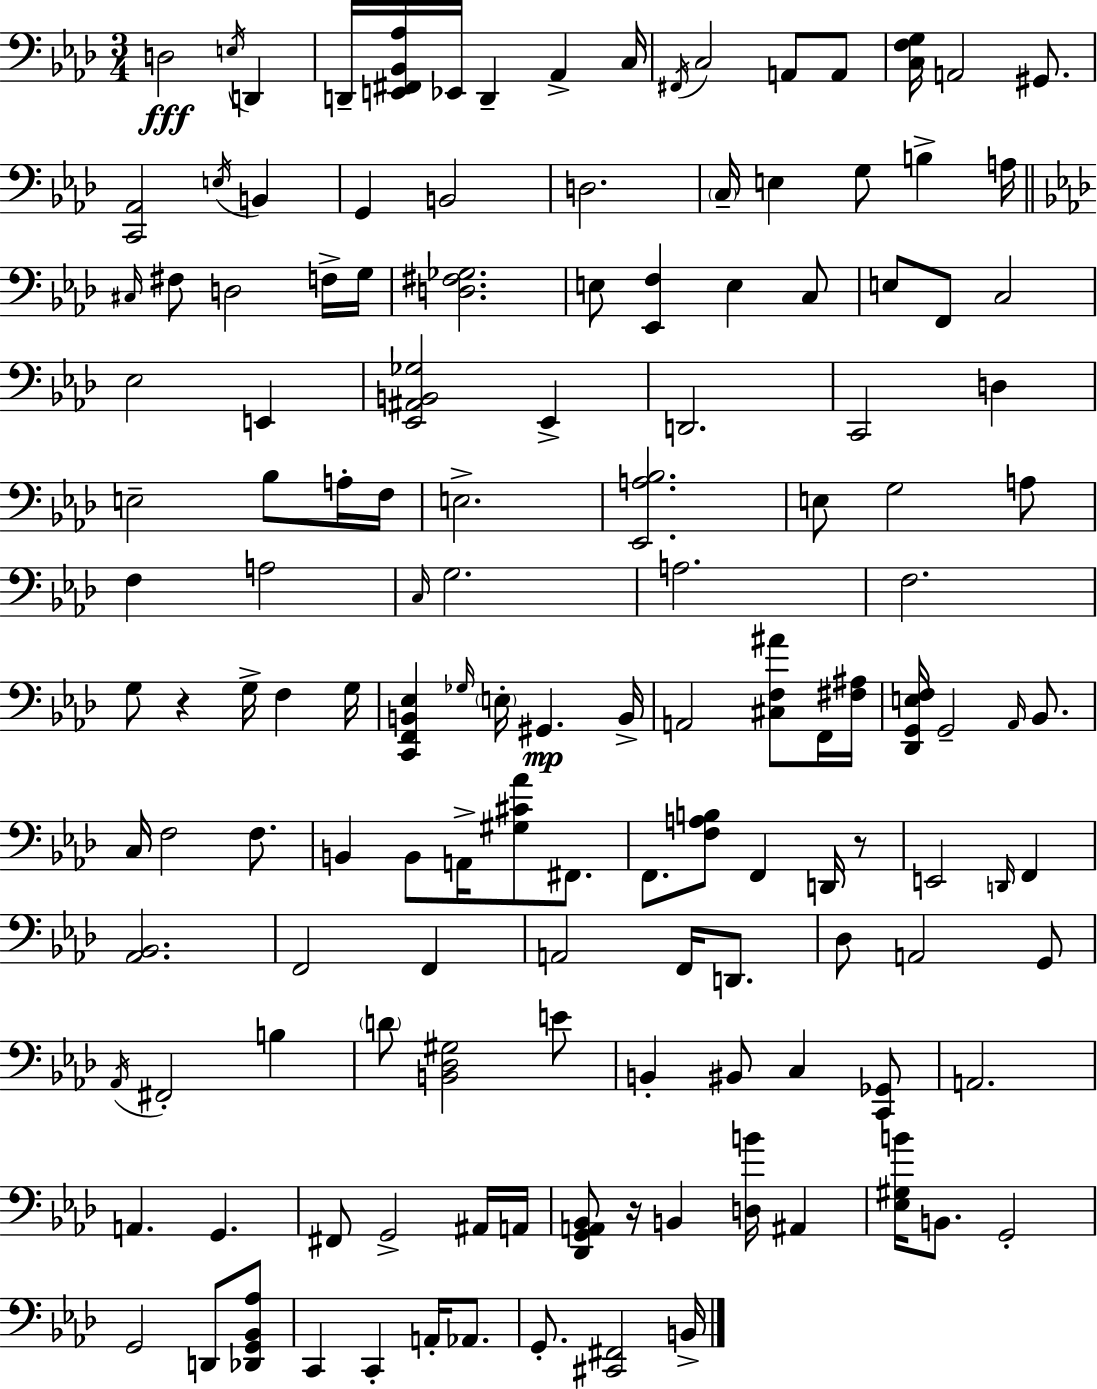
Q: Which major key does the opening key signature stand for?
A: Ab major